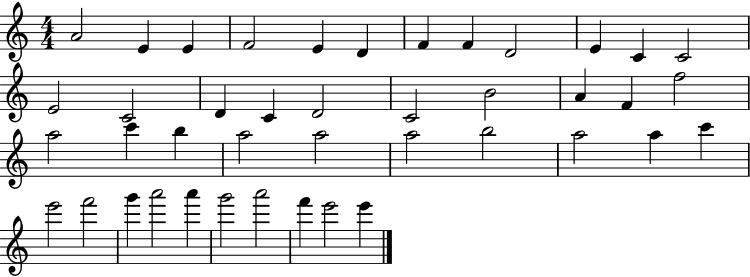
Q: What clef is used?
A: treble